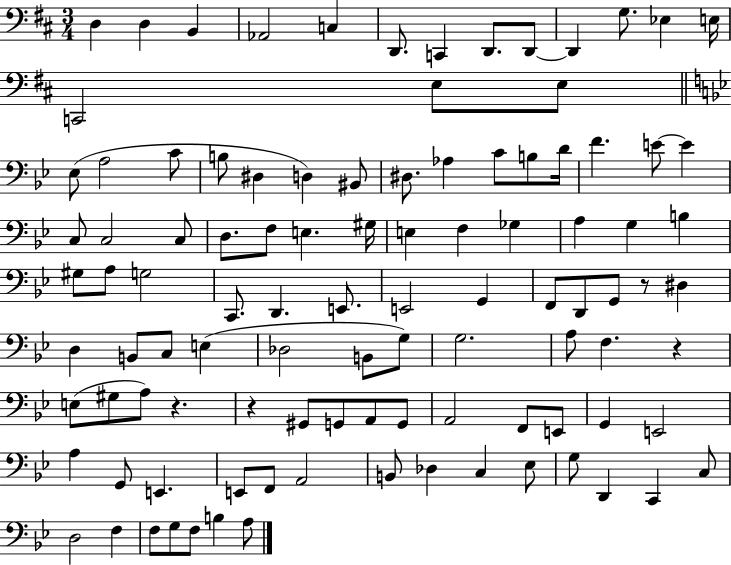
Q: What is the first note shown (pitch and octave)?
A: D3